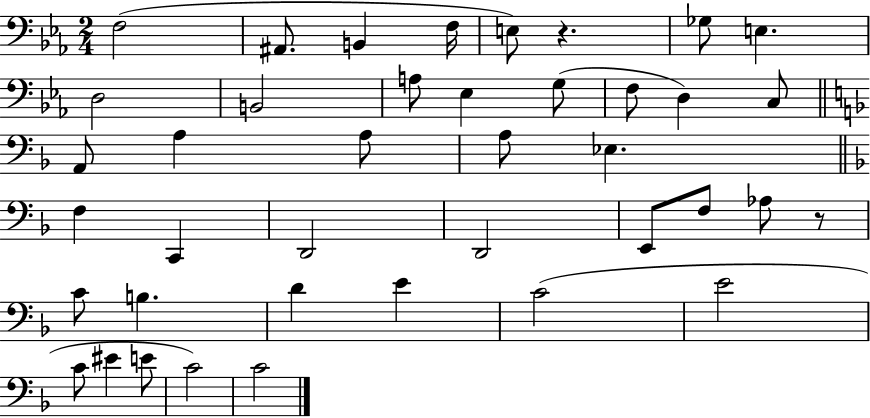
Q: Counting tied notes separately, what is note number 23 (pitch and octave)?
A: D2